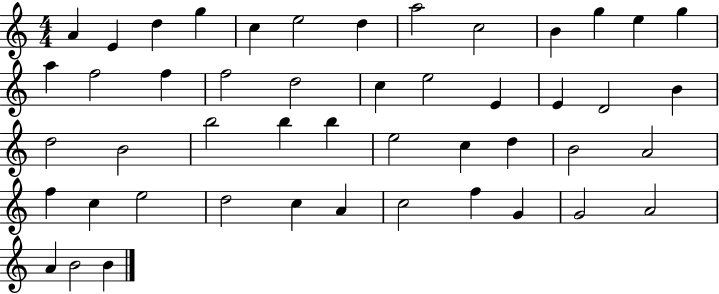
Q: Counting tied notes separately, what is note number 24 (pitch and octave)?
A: B4